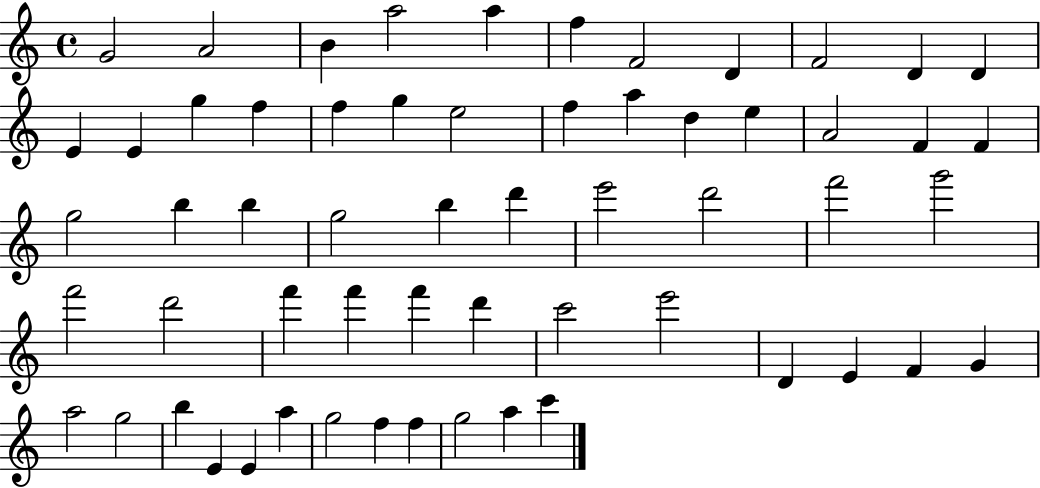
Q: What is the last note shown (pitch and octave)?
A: C6